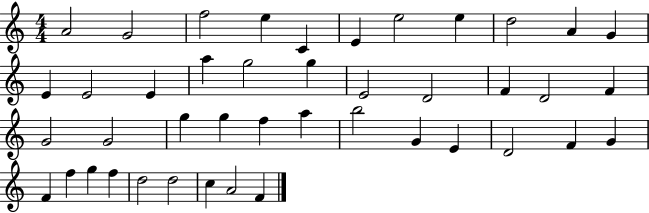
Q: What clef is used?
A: treble